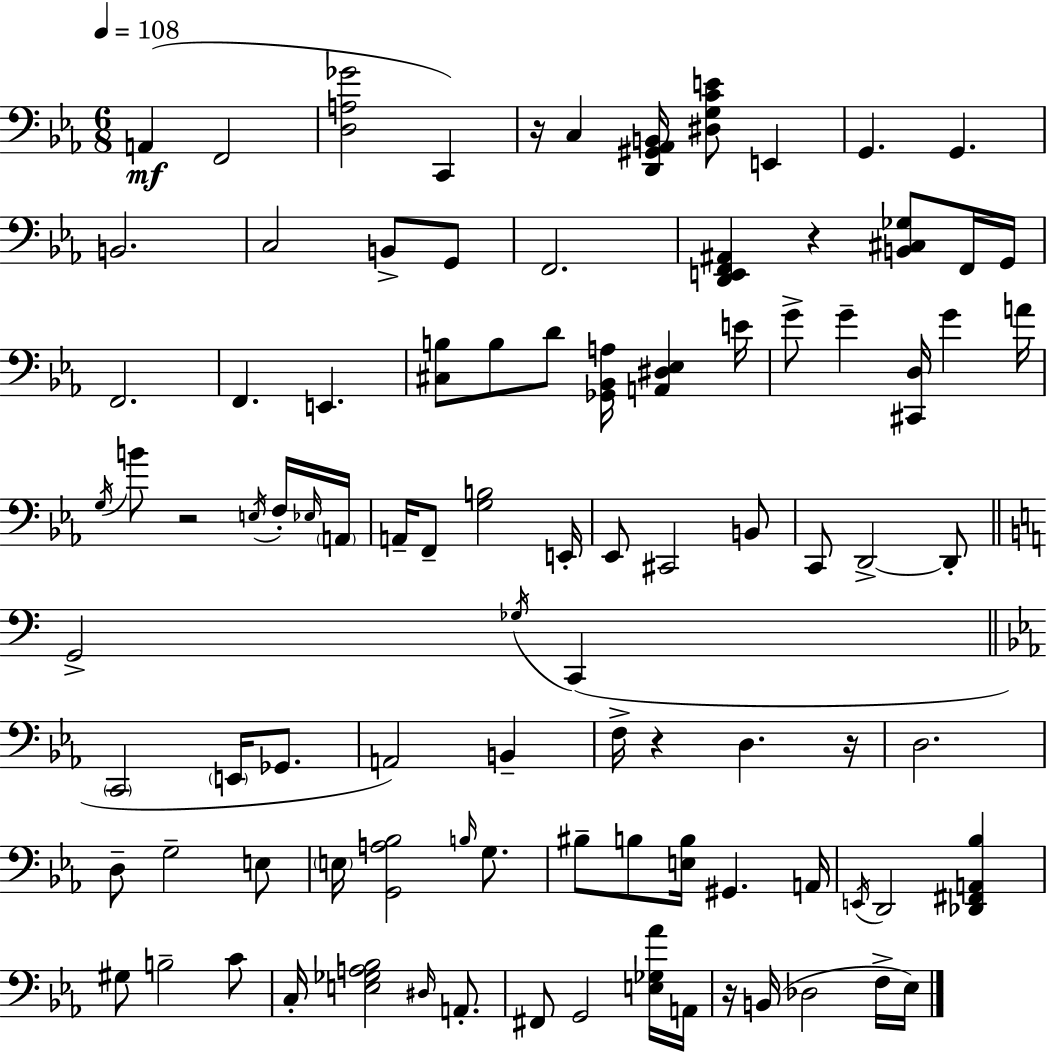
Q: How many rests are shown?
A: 6